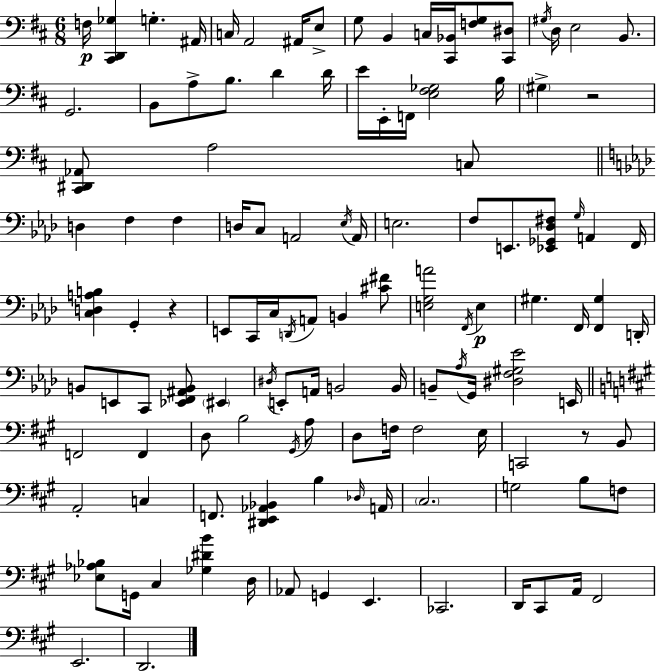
{
  \clef bass
  \numericTimeSignature
  \time 6/8
  \key d \major
  f16\p <cis, d, ges>4 g4.-. ais,16 | c16 a,2 ais,16 e8-> | g8 b,4 c16 <cis, bes,>16 <f g>8 <cis, dis>8 | \acciaccatura { gis16 } d16 e2 b,8. | \break g,2. | b,8 a8-> b8. d'4 d'16 | e'16 e,16-. f,16 <e fis ges>2 b16 | \parenthesize gis4-> r2 | \break <cis, dis, aes,>8 a2 c8 | \bar "||" \break \key aes \major d4 f4 f4 | d16 c8 a,2 \acciaccatura { ees16 } a,16 | e2. | f8 e,8. <ees, ges, des fis>8 \grace { g16 } a,4 f,16 | \break <c d a b>4 g,4-. r4 | e,8 c,16 c16 \acciaccatura { d,16 } a,8 b,4 <cis' fis'>8 | <e g a'>2 \acciaccatura { f,16 }\p e4 | gis4. f,16 <f, gis>4 d,16-. | \break b,8 e,8 c,8 <ees, f, ais, b,>8 \parenthesize eis,4 | \acciaccatura { dis16 } e,8-. a,16 b,2 b,16 | b,8-- \acciaccatura { aes16 } g,16 <dis f gis ees'>2 e,16 | \bar "||" \break \key a \major f,2 f,4 | d8 b2 \acciaccatura { gis,16 } a8 | d8 f16 f2 e16 | c,2 r8 b,8 | \break a,2-. c4 | f,8. <dis, e, aes, bes,>4 b4 \grace { des16 } a,16 | \parenthesize cis2. | g2 b8 f8 | \break <ees aes bes>8 g,16 cis4 <ges dis' b'>4 d16 | aes,8 g,4 e,4. | ces,2. | d,16 cis,8 a,16 fis,2 | \break e,2. | d,2. | \bar "|."
}